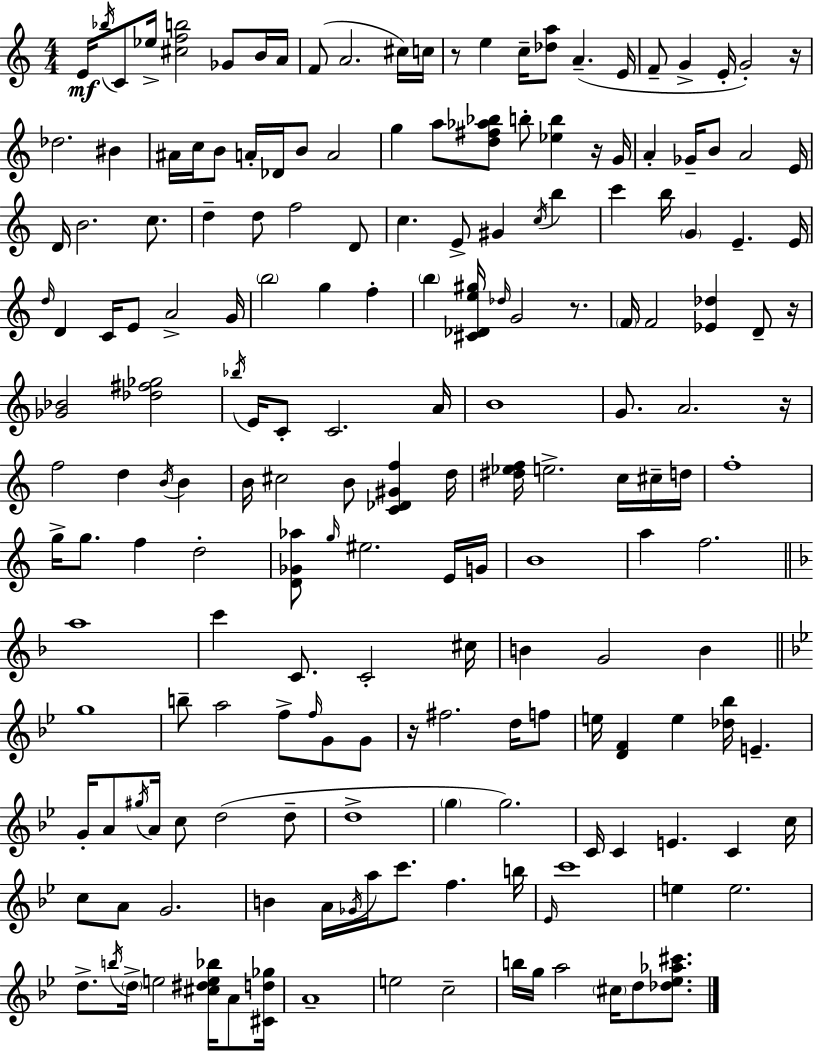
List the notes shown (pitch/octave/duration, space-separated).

E4/s {Bb5/s} C4/e Eb5/s [C#5,F5,B5]/h Gb4/e B4/s A4/s F4/e A4/h. C#5/s C5/s R/e E5/q C5/s [Db5,A5]/e A4/q. E4/s F4/e G4/q E4/s G4/h R/s Db5/h. B#4/q A#4/s C5/s B4/e A4/s Db4/s B4/e A4/h G5/q A5/e [D5,F#5,Ab5,Bb5]/e B5/e [Eb5,B5]/q R/s G4/s A4/q Gb4/s B4/e A4/h E4/s D4/s B4/h. C5/e. D5/q D5/e F5/h D4/e C5/q. E4/e G#4/q {C5/s} B5/q C6/q B5/s G4/q E4/q. E4/s {D5/s} D4/q C4/s E4/e A4/h G4/s B5/h G5/q F5/q B5/q [C#4,Db4,E5,G#5]/s {Db5/s} G4/h R/e. F4/s F4/h [Eb4,Db5]/q D4/e R/s [Gb4,Bb4]/h [Db5,F#5,Gb5]/h {Bb5/s} E4/s C4/e C4/h. A4/s B4/w G4/e. A4/h. R/s F5/h D5/q {B4/s} B4/q B4/s C#5/h B4/e [C4,Db4,G#4,F5]/q D5/s [D#5,Eb5,F5]/s E5/h. C5/s C#5/s D5/s F5/w G5/s G5/e. F5/q D5/h [D4,Gb4,Ab5]/e {G5/s} E#5/h. E4/s G4/s B4/w A5/q F5/h. A5/w C6/q C4/e. C4/h C#5/s B4/q G4/h B4/q G5/w B5/e A5/h F5/e {F5/s} G4/e G4/e R/s F#5/h. D5/s F5/e E5/s [D4,F4]/q E5/q [Db5,Bb5]/s E4/q. G4/s A4/e {G#5/s} A4/s C5/e D5/h D5/e D5/w G5/q G5/h. C4/s C4/q E4/q. C4/q C5/s C5/e A4/e G4/h. B4/q A4/s {Gb4/s} A5/s C6/e. F5/q. B5/s {Eb4/s} C6/w E5/q E5/h. D5/e. {B5/s} D5/s E5/h [C#5,D#5,E5,Bb5]/s A4/e [C#4,D5,Gb5]/s A4/w E5/h C5/h B5/s G5/s A5/h C#5/s D5/e [Db5,Eb5,Ab5,C#6]/e.